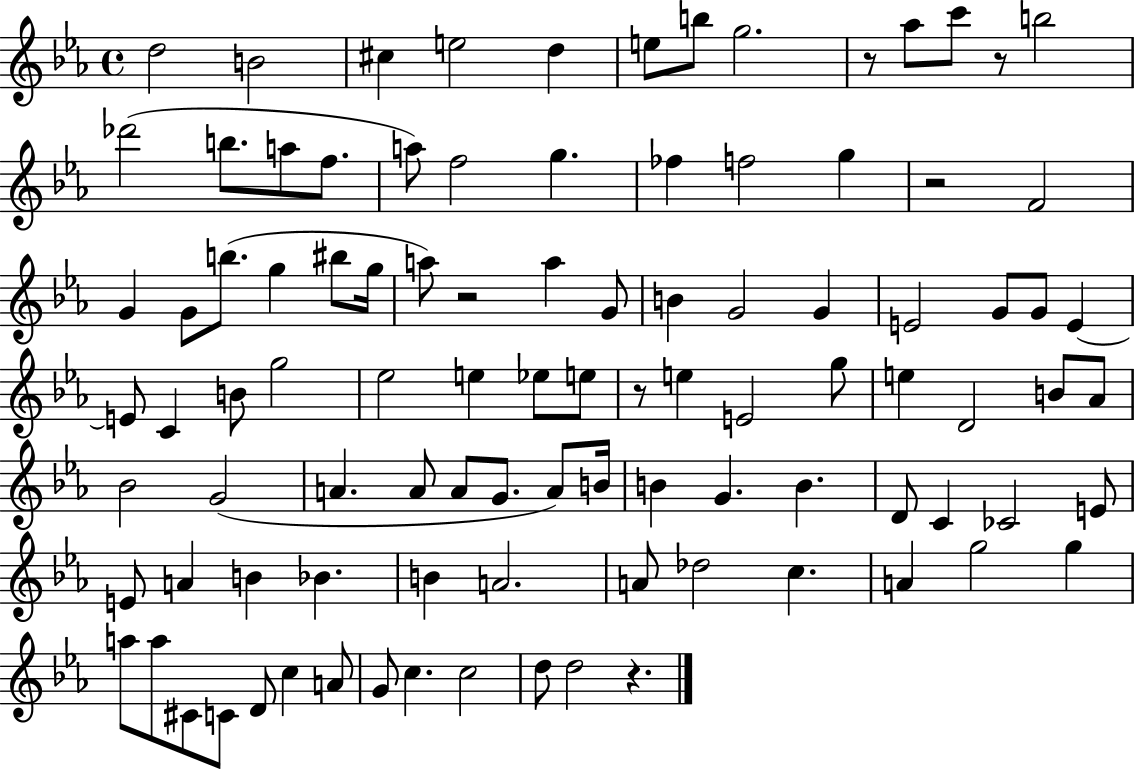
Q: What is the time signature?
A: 4/4